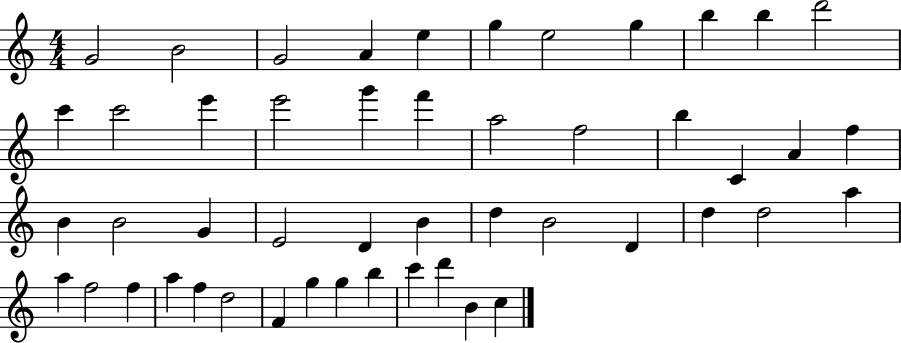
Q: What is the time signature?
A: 4/4